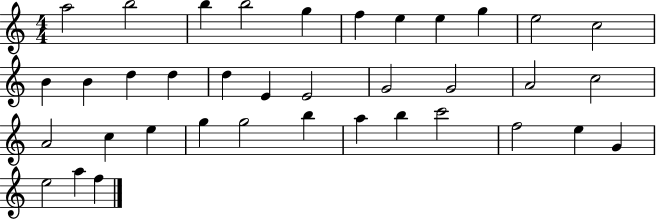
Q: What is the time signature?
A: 4/4